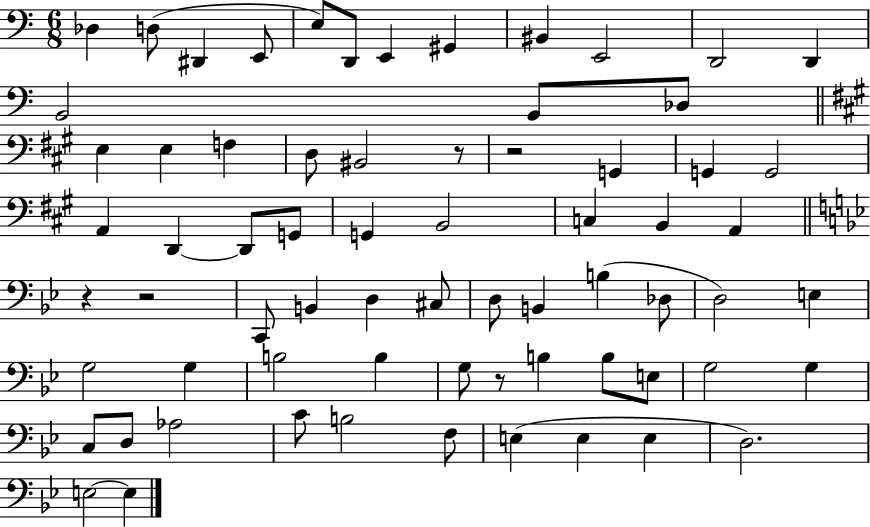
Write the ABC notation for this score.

X:1
T:
M:6/8
L:1/8
K:C clef=bass
_D,2 (=D, ^D,,2 E,, | E,) D,, E,,2 ^G,,2 | ^B,,2 E,,4 | D,,4 D,,2 |
B,,4 B,, _D, ||
K:A clef=bass
E,2 E,2 =F,2 | D, ^B,,4 z | z4 =G,,2 | =G,,2 =G,,4 |
A,,2 D,,2- D,, =G,, | =G,,2 B,,4 | =C,2 B,,2 A,,2 ||
K:Gm clef=bass
z2 z4 | C,, =B,,2 D,2 ^C, | D, =B,,2 (=B,2 _D, | D,4) =E,2 |
G,4 G,2 | =B,4 =B,2 | G, z =B,2 =B, =E, | G,4 G,2 |
C, D, _A,4 | C =B,4 F, | (=E,2 =E,2 =E,2 | D,6) |
=E,4- =E,2 |]